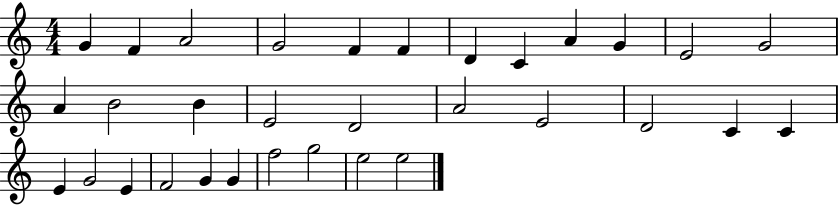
{
  \clef treble
  \numericTimeSignature
  \time 4/4
  \key c \major
  g'4 f'4 a'2 | g'2 f'4 f'4 | d'4 c'4 a'4 g'4 | e'2 g'2 | \break a'4 b'2 b'4 | e'2 d'2 | a'2 e'2 | d'2 c'4 c'4 | \break e'4 g'2 e'4 | f'2 g'4 g'4 | f''2 g''2 | e''2 e''2 | \break \bar "|."
}